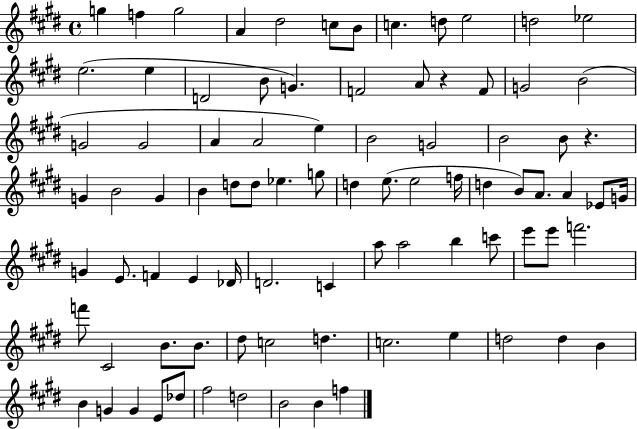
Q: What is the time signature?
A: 4/4